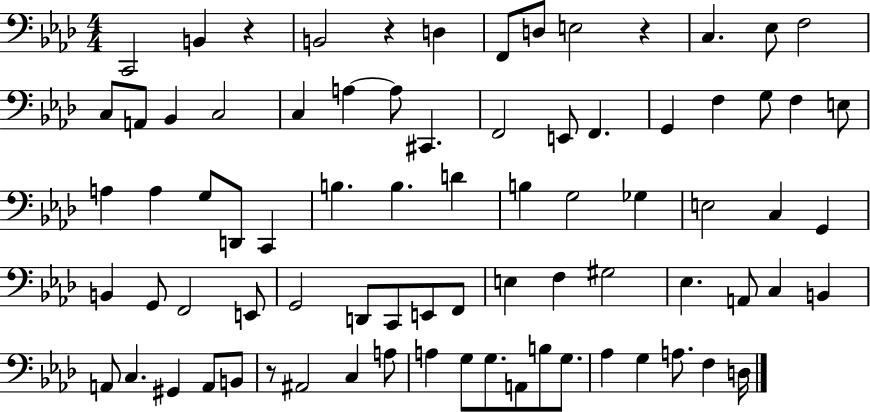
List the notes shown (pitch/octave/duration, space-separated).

C2/h B2/q R/q B2/h R/q D3/q F2/e D3/e E3/h R/q C3/q. Eb3/e F3/h C3/e A2/e Bb2/q C3/h C3/q A3/q A3/e C#2/q. F2/h E2/e F2/q. G2/q F3/q G3/e F3/q E3/e A3/q A3/q G3/e D2/e C2/q B3/q. B3/q. D4/q B3/q G3/h Gb3/q E3/h C3/q G2/q B2/q G2/e F2/h E2/e G2/h D2/e C2/e E2/e F2/e E3/q F3/q G#3/h Eb3/q. A2/e C3/q B2/q A2/e C3/q. G#2/q A2/e B2/e R/e A#2/h C3/q A3/e A3/q G3/e G3/e. A2/e B3/e G3/e. Ab3/q G3/q A3/e. F3/q D3/s